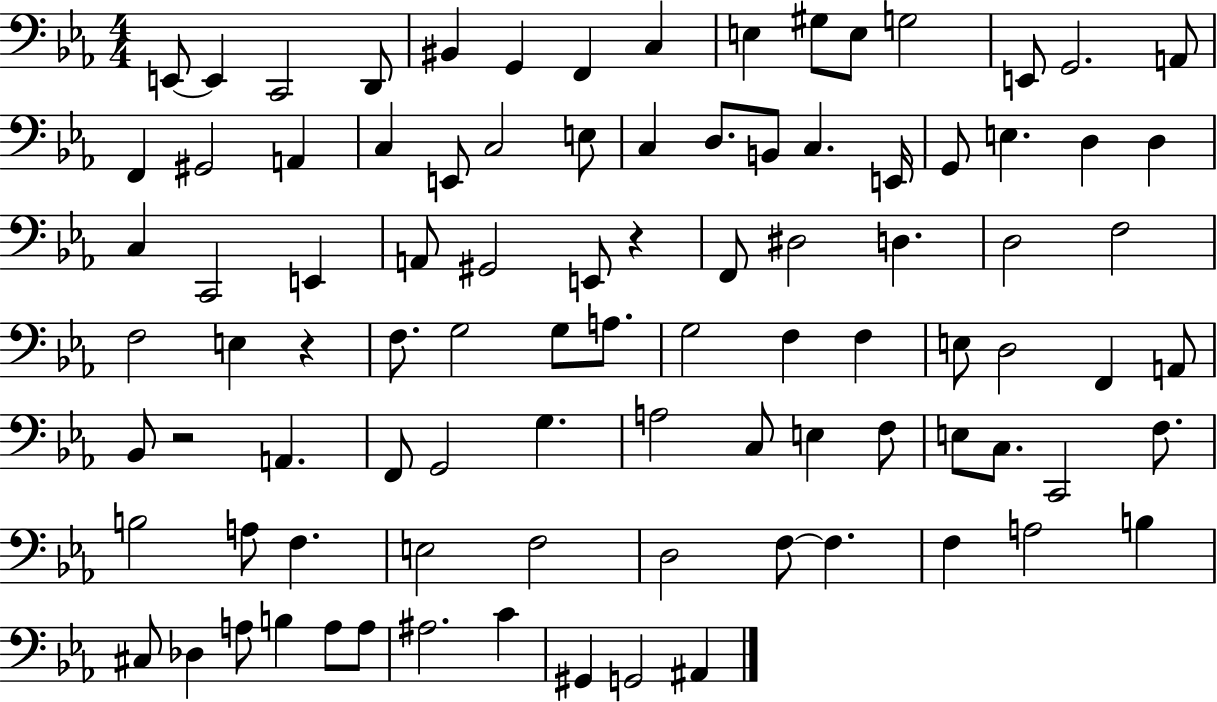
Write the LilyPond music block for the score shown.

{
  \clef bass
  \numericTimeSignature
  \time 4/4
  \key ees \major
  e,8~ e,4 c,2 d,8 | bis,4 g,4 f,4 c4 | e4 gis8 e8 g2 | e,8 g,2. a,8 | \break f,4 gis,2 a,4 | c4 e,8 c2 e8 | c4 d8. b,8 c4. e,16 | g,8 e4. d4 d4 | \break c4 c,2 e,4 | a,8 gis,2 e,8 r4 | f,8 dis2 d4. | d2 f2 | \break f2 e4 r4 | f8. g2 g8 a8. | g2 f4 f4 | e8 d2 f,4 a,8 | \break bes,8 r2 a,4. | f,8 g,2 g4. | a2 c8 e4 f8 | e8 c8. c,2 f8. | \break b2 a8 f4. | e2 f2 | d2 f8~ f4. | f4 a2 b4 | \break cis8 des4 a8 b4 a8 a8 | ais2. c'4 | gis,4 g,2 ais,4 | \bar "|."
}